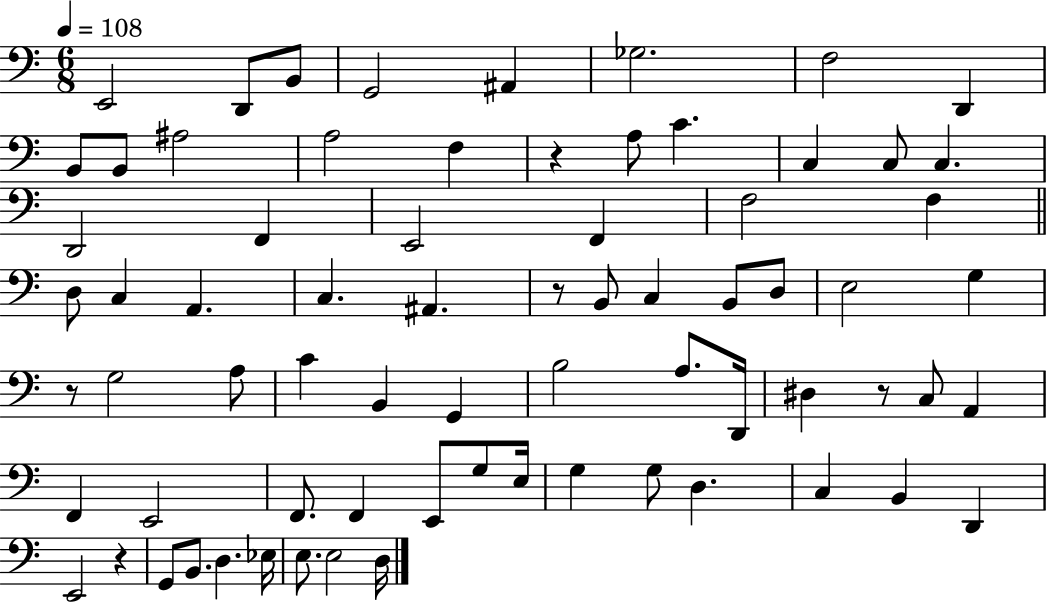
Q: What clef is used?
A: bass